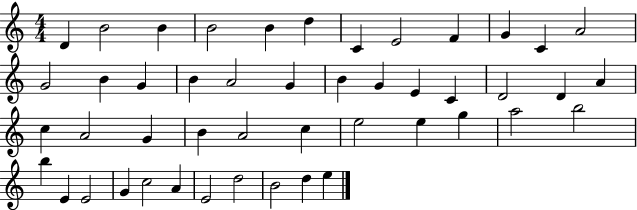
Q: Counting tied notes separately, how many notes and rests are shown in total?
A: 47